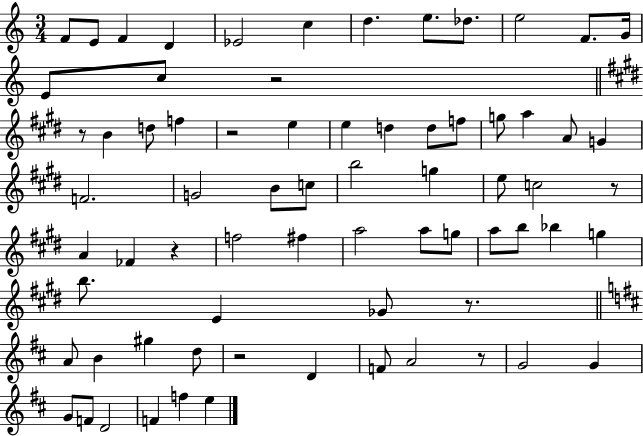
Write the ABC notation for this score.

X:1
T:
M:3/4
L:1/8
K:C
F E F2 D2 | _E4 c2 | d3 e3/2 _d3/2 | e4 F3/2 G/2 |
E c z4 ||
K:E
z B2 =d =f2 | z4 e2 | e2 =d2 =d =f | =g a2 A =G2 |
=F6 | =G4 B =c | b4 =g2 | e =c4 z |
A2 _F2 z2 | =f4 ^f2 | a4 a =g | a b _b2 =g2 |
b3/2 E2 _G z3/2 ||
K:D
A B2 ^g2 d | z4 D2 | =F A4 z | G4 G2 |
G =F D4 | =F2 =f2 e2 |]